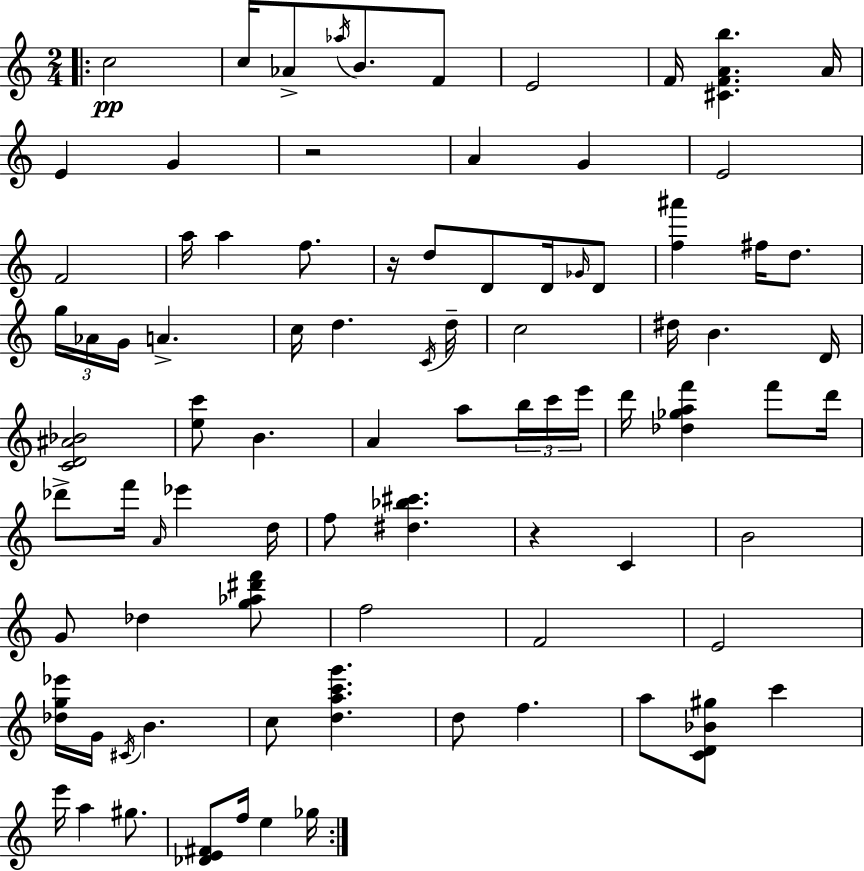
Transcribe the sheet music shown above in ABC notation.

X:1
T:
M:2/4
L:1/8
K:Am
|: !pp!c4 | c/2 !accent!_A {/_a/2} B3/2 F | E4 | F/2 [^CFAb]3 A/2 |
E2 G2 | z4 | A2 G2 | E4 |
F4 | a/2 a2 f3/2 | z/2 d D D/2 {_G/2} D | [f^a']2 ^f/2 d3/2 |
(3g/2 _A/2 G/2 !accent!=A3 | c/2 d3 {/C/2} !tenuto!d/2 | c4 | ^d/2 B3 =D/2 |
[CD^A_B]4 | [ec'] B3 | A2 a (3b/2 c'/2 e'/2 | d'/2 [_d_gaf']2 f' =d'/2 |
!accent!_d' f'/2 {A/2} _e'2 =d/2 | f [^d_b^c']3 | z2 C2 | B4 |
G _d2 [g_a^d'f'] | f4 | F4 | E4 |
[_dg_e']/2 G/2 {/^C/2} B3 | c [dac'g']3 | d f3 | a [CD_B^g] c'2 |
e'/2 a2 ^g3/2 | [_DE^F] =f/2 e2 _g/2 :|